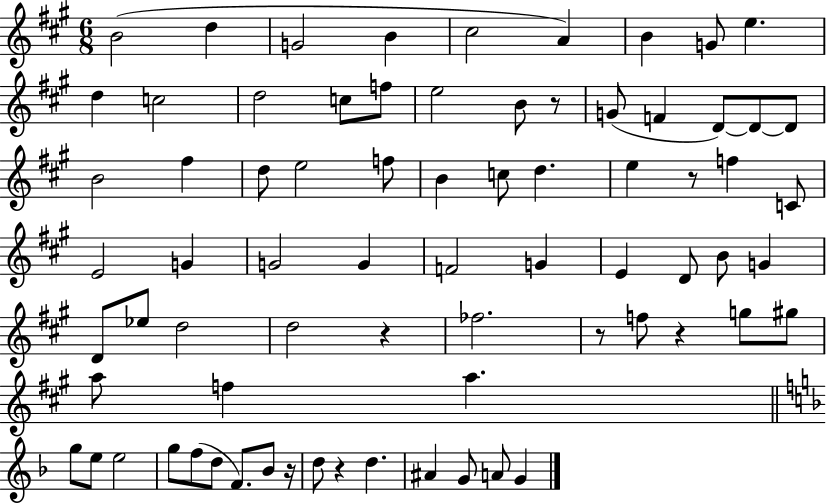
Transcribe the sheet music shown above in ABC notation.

X:1
T:
M:6/8
L:1/8
K:A
(B4 d2 | =G4 B2 | c4 A2) | B2 =G e3 |
d2 =c4 | d4 =c =f | e4 B z | (=G =F2 D-) D- D |
B4 f2 | d e4 =f | B2 =c d3 | e2 z =f2 =C |
E4 =G2 | =G4 =G2 | =F4 =G2 | E2 D B =G2 |
D _e d4 | d4 z2 | _f6 | z =f z2 =g ^g |
a =f2 a3 ||
K:Dm
g e e4 | g (f d F3/2) B z/2 | d z2 d3 | ^A2 G =A G2 |]